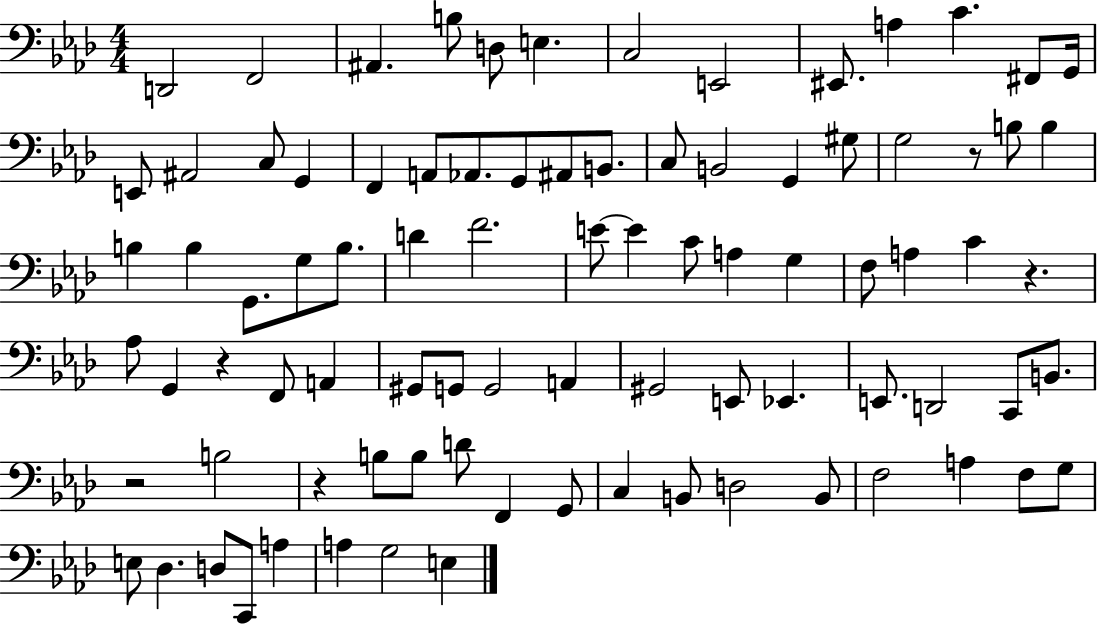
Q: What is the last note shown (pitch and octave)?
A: E3